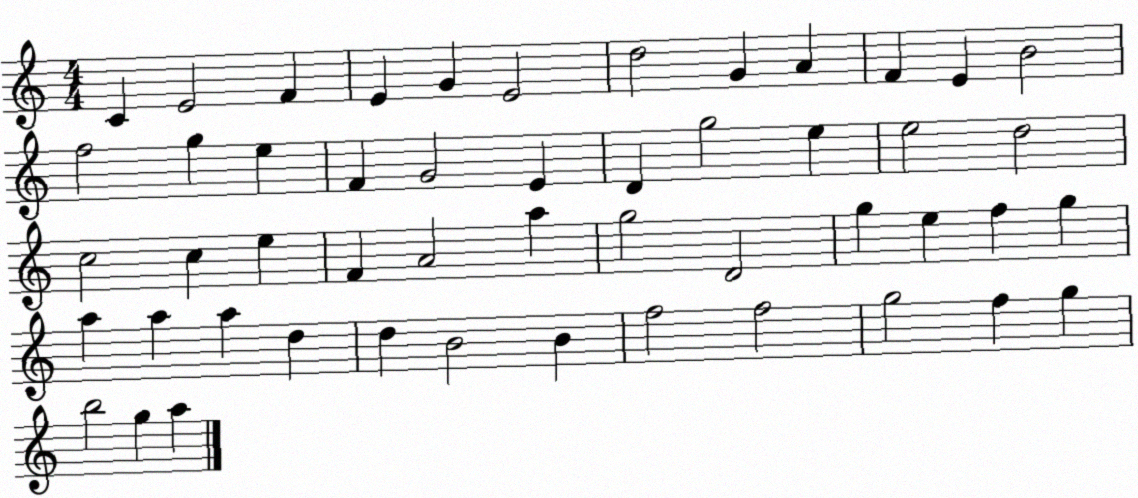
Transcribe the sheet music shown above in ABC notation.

X:1
T:
M:4/4
L:1/8
K:C
C2 E4 F2 | E2 G2 E4 | d4 G2 A2 | F2 E2 B4 |
f4 g2 e2 | F2 G4 E2 | D2 g4 e2 | e4 d4 |
c4 c2 e2 | F2 A4 a2 | g4 D4 | g2 e2 f2 g2 |
a2 a2 a2 d2 | d2 B4 B2 | f4 f4 | g4 f2 g2 |
b4 g2 a2 |]